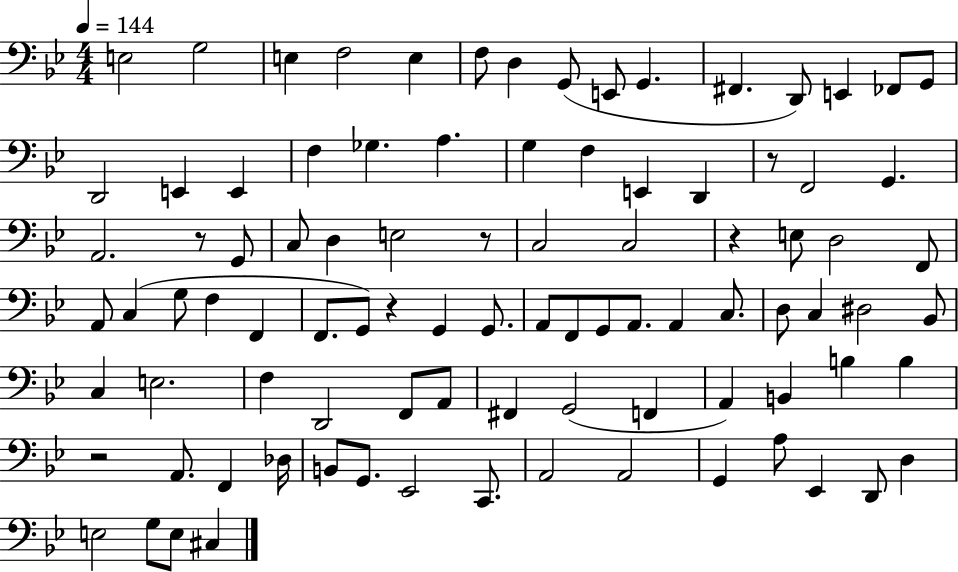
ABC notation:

X:1
T:
M:4/4
L:1/8
Q:1/4=144
K:Bb clef=bass
=E,4 G,4 | =E,2 F,4 =E,2 | F, D,2 (G,, =E,, G,,3 | ^F,,3 D,,) =E,,2 _F,, G,, |
D,,4 =E,,2 =E,,2 | F,2 _G,3 A,3 | G,2 F,2 =E,,2 D,,2 | z F,,4 G,,3 |
A,,6 z G,, | C, D,2 =E,4 z | C,4 C,4 | z2 =E, D,4 F,, |
A,, (C,2 G, F,2 F,,2 | F,,3/2 G,,) z2 G,,2 G,,3/2 | A,, F,, G,, A,,3/2 A,,2 C,3/2 | D, C,2 ^D,4 B,, |
C,2 =E,6 | F,2 D,,4 F,, A,, | ^F,,2 (G,,4 =F,,2 | A,,2) =B,,2 =B,2 =B,2 |
z4 A,,3/2 F,,2 _D,/2 | =B,, G,,3/2 E,,4 C,,3/2 | A,,4 A,,4 | G,,2 A, E,,2 D,, D,2 |
=E,4 G, =E, ^C,2 |]